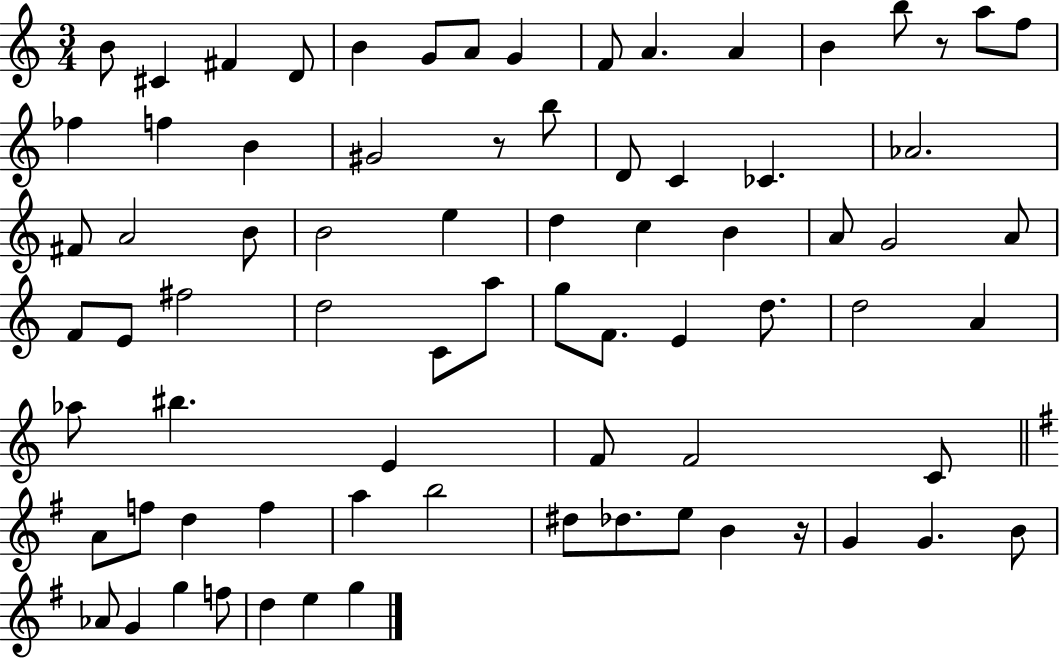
B4/e C#4/q F#4/q D4/e B4/q G4/e A4/e G4/q F4/e A4/q. A4/q B4/q B5/e R/e A5/e F5/e Fb5/q F5/q B4/q G#4/h R/e B5/e D4/e C4/q Cb4/q. Ab4/h. F#4/e A4/h B4/e B4/h E5/q D5/q C5/q B4/q A4/e G4/h A4/e F4/e E4/e F#5/h D5/h C4/e A5/e G5/e F4/e. E4/q D5/e. D5/h A4/q Ab5/e B#5/q. E4/q F4/e F4/h C4/e A4/e F5/e D5/q F5/q A5/q B5/h D#5/e Db5/e. E5/e B4/q R/s G4/q G4/q. B4/e Ab4/e G4/q G5/q F5/e D5/q E5/q G5/q